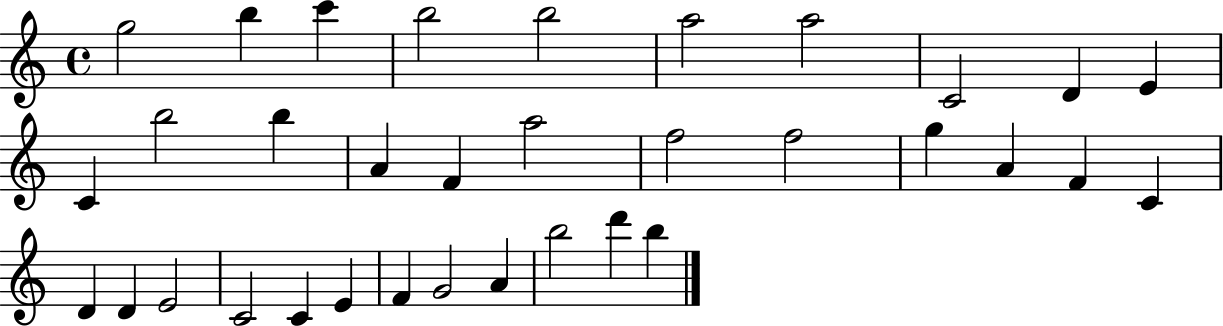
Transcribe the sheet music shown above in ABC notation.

X:1
T:
M:C
L:1/8
K:C
g4 b2 c'2 | b4 b4 | a4 a4 | C4 D2 E2 |
C2 b4 b2 | A2 F2 a4 | f4 f4 | g2 A2 F2 C2 |
D2 D2 E4 | C4 C2 E2 | F2 G4 A2 | b4 d'2 b2 |]